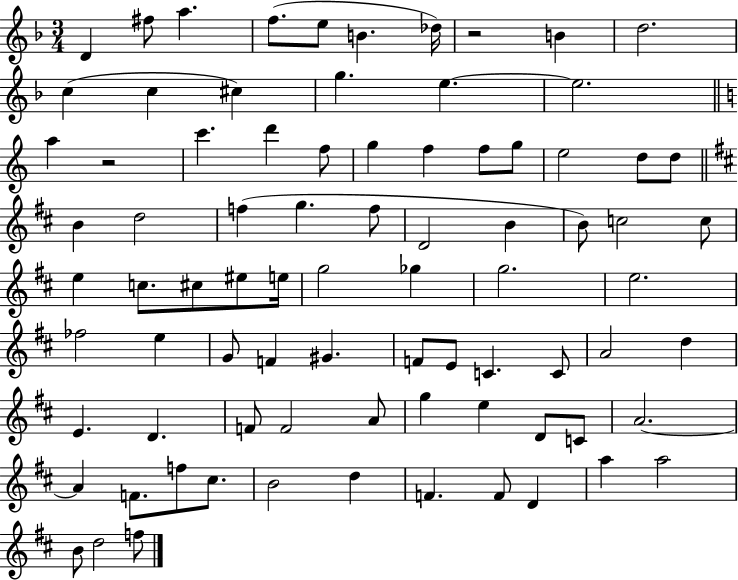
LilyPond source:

{
  \clef treble
  \numericTimeSignature
  \time 3/4
  \key f \major
  d'4 fis''8 a''4. | f''8.( e''8 b'4. des''16) | r2 b'4 | d''2. | \break c''4( c''4 cis''4) | g''4. e''4.~ | e''2. | \bar "||" \break \key c \major a''4 r2 | c'''4. d'''4 f''8 | g''4 f''4 f''8 g''8 | e''2 d''8 d''8 | \break \bar "||" \break \key d \major b'4 d''2 | f''4( g''4. f''8 | d'2 b'4 | b'8) c''2 c''8 | \break e''4 c''8. cis''8 eis''8 e''16 | g''2 ges''4 | g''2. | e''2. | \break fes''2 e''4 | g'8 f'4 gis'4. | f'8 e'8 c'4. c'8 | a'2 d''4 | \break e'4. d'4. | f'8 f'2 a'8 | g''4 e''4 d'8 c'8 | a'2.~ | \break a'4 f'8. f''8 cis''8. | b'2 d''4 | f'4. f'8 d'4 | a''4 a''2 | \break b'8 d''2 f''8 | \bar "|."
}